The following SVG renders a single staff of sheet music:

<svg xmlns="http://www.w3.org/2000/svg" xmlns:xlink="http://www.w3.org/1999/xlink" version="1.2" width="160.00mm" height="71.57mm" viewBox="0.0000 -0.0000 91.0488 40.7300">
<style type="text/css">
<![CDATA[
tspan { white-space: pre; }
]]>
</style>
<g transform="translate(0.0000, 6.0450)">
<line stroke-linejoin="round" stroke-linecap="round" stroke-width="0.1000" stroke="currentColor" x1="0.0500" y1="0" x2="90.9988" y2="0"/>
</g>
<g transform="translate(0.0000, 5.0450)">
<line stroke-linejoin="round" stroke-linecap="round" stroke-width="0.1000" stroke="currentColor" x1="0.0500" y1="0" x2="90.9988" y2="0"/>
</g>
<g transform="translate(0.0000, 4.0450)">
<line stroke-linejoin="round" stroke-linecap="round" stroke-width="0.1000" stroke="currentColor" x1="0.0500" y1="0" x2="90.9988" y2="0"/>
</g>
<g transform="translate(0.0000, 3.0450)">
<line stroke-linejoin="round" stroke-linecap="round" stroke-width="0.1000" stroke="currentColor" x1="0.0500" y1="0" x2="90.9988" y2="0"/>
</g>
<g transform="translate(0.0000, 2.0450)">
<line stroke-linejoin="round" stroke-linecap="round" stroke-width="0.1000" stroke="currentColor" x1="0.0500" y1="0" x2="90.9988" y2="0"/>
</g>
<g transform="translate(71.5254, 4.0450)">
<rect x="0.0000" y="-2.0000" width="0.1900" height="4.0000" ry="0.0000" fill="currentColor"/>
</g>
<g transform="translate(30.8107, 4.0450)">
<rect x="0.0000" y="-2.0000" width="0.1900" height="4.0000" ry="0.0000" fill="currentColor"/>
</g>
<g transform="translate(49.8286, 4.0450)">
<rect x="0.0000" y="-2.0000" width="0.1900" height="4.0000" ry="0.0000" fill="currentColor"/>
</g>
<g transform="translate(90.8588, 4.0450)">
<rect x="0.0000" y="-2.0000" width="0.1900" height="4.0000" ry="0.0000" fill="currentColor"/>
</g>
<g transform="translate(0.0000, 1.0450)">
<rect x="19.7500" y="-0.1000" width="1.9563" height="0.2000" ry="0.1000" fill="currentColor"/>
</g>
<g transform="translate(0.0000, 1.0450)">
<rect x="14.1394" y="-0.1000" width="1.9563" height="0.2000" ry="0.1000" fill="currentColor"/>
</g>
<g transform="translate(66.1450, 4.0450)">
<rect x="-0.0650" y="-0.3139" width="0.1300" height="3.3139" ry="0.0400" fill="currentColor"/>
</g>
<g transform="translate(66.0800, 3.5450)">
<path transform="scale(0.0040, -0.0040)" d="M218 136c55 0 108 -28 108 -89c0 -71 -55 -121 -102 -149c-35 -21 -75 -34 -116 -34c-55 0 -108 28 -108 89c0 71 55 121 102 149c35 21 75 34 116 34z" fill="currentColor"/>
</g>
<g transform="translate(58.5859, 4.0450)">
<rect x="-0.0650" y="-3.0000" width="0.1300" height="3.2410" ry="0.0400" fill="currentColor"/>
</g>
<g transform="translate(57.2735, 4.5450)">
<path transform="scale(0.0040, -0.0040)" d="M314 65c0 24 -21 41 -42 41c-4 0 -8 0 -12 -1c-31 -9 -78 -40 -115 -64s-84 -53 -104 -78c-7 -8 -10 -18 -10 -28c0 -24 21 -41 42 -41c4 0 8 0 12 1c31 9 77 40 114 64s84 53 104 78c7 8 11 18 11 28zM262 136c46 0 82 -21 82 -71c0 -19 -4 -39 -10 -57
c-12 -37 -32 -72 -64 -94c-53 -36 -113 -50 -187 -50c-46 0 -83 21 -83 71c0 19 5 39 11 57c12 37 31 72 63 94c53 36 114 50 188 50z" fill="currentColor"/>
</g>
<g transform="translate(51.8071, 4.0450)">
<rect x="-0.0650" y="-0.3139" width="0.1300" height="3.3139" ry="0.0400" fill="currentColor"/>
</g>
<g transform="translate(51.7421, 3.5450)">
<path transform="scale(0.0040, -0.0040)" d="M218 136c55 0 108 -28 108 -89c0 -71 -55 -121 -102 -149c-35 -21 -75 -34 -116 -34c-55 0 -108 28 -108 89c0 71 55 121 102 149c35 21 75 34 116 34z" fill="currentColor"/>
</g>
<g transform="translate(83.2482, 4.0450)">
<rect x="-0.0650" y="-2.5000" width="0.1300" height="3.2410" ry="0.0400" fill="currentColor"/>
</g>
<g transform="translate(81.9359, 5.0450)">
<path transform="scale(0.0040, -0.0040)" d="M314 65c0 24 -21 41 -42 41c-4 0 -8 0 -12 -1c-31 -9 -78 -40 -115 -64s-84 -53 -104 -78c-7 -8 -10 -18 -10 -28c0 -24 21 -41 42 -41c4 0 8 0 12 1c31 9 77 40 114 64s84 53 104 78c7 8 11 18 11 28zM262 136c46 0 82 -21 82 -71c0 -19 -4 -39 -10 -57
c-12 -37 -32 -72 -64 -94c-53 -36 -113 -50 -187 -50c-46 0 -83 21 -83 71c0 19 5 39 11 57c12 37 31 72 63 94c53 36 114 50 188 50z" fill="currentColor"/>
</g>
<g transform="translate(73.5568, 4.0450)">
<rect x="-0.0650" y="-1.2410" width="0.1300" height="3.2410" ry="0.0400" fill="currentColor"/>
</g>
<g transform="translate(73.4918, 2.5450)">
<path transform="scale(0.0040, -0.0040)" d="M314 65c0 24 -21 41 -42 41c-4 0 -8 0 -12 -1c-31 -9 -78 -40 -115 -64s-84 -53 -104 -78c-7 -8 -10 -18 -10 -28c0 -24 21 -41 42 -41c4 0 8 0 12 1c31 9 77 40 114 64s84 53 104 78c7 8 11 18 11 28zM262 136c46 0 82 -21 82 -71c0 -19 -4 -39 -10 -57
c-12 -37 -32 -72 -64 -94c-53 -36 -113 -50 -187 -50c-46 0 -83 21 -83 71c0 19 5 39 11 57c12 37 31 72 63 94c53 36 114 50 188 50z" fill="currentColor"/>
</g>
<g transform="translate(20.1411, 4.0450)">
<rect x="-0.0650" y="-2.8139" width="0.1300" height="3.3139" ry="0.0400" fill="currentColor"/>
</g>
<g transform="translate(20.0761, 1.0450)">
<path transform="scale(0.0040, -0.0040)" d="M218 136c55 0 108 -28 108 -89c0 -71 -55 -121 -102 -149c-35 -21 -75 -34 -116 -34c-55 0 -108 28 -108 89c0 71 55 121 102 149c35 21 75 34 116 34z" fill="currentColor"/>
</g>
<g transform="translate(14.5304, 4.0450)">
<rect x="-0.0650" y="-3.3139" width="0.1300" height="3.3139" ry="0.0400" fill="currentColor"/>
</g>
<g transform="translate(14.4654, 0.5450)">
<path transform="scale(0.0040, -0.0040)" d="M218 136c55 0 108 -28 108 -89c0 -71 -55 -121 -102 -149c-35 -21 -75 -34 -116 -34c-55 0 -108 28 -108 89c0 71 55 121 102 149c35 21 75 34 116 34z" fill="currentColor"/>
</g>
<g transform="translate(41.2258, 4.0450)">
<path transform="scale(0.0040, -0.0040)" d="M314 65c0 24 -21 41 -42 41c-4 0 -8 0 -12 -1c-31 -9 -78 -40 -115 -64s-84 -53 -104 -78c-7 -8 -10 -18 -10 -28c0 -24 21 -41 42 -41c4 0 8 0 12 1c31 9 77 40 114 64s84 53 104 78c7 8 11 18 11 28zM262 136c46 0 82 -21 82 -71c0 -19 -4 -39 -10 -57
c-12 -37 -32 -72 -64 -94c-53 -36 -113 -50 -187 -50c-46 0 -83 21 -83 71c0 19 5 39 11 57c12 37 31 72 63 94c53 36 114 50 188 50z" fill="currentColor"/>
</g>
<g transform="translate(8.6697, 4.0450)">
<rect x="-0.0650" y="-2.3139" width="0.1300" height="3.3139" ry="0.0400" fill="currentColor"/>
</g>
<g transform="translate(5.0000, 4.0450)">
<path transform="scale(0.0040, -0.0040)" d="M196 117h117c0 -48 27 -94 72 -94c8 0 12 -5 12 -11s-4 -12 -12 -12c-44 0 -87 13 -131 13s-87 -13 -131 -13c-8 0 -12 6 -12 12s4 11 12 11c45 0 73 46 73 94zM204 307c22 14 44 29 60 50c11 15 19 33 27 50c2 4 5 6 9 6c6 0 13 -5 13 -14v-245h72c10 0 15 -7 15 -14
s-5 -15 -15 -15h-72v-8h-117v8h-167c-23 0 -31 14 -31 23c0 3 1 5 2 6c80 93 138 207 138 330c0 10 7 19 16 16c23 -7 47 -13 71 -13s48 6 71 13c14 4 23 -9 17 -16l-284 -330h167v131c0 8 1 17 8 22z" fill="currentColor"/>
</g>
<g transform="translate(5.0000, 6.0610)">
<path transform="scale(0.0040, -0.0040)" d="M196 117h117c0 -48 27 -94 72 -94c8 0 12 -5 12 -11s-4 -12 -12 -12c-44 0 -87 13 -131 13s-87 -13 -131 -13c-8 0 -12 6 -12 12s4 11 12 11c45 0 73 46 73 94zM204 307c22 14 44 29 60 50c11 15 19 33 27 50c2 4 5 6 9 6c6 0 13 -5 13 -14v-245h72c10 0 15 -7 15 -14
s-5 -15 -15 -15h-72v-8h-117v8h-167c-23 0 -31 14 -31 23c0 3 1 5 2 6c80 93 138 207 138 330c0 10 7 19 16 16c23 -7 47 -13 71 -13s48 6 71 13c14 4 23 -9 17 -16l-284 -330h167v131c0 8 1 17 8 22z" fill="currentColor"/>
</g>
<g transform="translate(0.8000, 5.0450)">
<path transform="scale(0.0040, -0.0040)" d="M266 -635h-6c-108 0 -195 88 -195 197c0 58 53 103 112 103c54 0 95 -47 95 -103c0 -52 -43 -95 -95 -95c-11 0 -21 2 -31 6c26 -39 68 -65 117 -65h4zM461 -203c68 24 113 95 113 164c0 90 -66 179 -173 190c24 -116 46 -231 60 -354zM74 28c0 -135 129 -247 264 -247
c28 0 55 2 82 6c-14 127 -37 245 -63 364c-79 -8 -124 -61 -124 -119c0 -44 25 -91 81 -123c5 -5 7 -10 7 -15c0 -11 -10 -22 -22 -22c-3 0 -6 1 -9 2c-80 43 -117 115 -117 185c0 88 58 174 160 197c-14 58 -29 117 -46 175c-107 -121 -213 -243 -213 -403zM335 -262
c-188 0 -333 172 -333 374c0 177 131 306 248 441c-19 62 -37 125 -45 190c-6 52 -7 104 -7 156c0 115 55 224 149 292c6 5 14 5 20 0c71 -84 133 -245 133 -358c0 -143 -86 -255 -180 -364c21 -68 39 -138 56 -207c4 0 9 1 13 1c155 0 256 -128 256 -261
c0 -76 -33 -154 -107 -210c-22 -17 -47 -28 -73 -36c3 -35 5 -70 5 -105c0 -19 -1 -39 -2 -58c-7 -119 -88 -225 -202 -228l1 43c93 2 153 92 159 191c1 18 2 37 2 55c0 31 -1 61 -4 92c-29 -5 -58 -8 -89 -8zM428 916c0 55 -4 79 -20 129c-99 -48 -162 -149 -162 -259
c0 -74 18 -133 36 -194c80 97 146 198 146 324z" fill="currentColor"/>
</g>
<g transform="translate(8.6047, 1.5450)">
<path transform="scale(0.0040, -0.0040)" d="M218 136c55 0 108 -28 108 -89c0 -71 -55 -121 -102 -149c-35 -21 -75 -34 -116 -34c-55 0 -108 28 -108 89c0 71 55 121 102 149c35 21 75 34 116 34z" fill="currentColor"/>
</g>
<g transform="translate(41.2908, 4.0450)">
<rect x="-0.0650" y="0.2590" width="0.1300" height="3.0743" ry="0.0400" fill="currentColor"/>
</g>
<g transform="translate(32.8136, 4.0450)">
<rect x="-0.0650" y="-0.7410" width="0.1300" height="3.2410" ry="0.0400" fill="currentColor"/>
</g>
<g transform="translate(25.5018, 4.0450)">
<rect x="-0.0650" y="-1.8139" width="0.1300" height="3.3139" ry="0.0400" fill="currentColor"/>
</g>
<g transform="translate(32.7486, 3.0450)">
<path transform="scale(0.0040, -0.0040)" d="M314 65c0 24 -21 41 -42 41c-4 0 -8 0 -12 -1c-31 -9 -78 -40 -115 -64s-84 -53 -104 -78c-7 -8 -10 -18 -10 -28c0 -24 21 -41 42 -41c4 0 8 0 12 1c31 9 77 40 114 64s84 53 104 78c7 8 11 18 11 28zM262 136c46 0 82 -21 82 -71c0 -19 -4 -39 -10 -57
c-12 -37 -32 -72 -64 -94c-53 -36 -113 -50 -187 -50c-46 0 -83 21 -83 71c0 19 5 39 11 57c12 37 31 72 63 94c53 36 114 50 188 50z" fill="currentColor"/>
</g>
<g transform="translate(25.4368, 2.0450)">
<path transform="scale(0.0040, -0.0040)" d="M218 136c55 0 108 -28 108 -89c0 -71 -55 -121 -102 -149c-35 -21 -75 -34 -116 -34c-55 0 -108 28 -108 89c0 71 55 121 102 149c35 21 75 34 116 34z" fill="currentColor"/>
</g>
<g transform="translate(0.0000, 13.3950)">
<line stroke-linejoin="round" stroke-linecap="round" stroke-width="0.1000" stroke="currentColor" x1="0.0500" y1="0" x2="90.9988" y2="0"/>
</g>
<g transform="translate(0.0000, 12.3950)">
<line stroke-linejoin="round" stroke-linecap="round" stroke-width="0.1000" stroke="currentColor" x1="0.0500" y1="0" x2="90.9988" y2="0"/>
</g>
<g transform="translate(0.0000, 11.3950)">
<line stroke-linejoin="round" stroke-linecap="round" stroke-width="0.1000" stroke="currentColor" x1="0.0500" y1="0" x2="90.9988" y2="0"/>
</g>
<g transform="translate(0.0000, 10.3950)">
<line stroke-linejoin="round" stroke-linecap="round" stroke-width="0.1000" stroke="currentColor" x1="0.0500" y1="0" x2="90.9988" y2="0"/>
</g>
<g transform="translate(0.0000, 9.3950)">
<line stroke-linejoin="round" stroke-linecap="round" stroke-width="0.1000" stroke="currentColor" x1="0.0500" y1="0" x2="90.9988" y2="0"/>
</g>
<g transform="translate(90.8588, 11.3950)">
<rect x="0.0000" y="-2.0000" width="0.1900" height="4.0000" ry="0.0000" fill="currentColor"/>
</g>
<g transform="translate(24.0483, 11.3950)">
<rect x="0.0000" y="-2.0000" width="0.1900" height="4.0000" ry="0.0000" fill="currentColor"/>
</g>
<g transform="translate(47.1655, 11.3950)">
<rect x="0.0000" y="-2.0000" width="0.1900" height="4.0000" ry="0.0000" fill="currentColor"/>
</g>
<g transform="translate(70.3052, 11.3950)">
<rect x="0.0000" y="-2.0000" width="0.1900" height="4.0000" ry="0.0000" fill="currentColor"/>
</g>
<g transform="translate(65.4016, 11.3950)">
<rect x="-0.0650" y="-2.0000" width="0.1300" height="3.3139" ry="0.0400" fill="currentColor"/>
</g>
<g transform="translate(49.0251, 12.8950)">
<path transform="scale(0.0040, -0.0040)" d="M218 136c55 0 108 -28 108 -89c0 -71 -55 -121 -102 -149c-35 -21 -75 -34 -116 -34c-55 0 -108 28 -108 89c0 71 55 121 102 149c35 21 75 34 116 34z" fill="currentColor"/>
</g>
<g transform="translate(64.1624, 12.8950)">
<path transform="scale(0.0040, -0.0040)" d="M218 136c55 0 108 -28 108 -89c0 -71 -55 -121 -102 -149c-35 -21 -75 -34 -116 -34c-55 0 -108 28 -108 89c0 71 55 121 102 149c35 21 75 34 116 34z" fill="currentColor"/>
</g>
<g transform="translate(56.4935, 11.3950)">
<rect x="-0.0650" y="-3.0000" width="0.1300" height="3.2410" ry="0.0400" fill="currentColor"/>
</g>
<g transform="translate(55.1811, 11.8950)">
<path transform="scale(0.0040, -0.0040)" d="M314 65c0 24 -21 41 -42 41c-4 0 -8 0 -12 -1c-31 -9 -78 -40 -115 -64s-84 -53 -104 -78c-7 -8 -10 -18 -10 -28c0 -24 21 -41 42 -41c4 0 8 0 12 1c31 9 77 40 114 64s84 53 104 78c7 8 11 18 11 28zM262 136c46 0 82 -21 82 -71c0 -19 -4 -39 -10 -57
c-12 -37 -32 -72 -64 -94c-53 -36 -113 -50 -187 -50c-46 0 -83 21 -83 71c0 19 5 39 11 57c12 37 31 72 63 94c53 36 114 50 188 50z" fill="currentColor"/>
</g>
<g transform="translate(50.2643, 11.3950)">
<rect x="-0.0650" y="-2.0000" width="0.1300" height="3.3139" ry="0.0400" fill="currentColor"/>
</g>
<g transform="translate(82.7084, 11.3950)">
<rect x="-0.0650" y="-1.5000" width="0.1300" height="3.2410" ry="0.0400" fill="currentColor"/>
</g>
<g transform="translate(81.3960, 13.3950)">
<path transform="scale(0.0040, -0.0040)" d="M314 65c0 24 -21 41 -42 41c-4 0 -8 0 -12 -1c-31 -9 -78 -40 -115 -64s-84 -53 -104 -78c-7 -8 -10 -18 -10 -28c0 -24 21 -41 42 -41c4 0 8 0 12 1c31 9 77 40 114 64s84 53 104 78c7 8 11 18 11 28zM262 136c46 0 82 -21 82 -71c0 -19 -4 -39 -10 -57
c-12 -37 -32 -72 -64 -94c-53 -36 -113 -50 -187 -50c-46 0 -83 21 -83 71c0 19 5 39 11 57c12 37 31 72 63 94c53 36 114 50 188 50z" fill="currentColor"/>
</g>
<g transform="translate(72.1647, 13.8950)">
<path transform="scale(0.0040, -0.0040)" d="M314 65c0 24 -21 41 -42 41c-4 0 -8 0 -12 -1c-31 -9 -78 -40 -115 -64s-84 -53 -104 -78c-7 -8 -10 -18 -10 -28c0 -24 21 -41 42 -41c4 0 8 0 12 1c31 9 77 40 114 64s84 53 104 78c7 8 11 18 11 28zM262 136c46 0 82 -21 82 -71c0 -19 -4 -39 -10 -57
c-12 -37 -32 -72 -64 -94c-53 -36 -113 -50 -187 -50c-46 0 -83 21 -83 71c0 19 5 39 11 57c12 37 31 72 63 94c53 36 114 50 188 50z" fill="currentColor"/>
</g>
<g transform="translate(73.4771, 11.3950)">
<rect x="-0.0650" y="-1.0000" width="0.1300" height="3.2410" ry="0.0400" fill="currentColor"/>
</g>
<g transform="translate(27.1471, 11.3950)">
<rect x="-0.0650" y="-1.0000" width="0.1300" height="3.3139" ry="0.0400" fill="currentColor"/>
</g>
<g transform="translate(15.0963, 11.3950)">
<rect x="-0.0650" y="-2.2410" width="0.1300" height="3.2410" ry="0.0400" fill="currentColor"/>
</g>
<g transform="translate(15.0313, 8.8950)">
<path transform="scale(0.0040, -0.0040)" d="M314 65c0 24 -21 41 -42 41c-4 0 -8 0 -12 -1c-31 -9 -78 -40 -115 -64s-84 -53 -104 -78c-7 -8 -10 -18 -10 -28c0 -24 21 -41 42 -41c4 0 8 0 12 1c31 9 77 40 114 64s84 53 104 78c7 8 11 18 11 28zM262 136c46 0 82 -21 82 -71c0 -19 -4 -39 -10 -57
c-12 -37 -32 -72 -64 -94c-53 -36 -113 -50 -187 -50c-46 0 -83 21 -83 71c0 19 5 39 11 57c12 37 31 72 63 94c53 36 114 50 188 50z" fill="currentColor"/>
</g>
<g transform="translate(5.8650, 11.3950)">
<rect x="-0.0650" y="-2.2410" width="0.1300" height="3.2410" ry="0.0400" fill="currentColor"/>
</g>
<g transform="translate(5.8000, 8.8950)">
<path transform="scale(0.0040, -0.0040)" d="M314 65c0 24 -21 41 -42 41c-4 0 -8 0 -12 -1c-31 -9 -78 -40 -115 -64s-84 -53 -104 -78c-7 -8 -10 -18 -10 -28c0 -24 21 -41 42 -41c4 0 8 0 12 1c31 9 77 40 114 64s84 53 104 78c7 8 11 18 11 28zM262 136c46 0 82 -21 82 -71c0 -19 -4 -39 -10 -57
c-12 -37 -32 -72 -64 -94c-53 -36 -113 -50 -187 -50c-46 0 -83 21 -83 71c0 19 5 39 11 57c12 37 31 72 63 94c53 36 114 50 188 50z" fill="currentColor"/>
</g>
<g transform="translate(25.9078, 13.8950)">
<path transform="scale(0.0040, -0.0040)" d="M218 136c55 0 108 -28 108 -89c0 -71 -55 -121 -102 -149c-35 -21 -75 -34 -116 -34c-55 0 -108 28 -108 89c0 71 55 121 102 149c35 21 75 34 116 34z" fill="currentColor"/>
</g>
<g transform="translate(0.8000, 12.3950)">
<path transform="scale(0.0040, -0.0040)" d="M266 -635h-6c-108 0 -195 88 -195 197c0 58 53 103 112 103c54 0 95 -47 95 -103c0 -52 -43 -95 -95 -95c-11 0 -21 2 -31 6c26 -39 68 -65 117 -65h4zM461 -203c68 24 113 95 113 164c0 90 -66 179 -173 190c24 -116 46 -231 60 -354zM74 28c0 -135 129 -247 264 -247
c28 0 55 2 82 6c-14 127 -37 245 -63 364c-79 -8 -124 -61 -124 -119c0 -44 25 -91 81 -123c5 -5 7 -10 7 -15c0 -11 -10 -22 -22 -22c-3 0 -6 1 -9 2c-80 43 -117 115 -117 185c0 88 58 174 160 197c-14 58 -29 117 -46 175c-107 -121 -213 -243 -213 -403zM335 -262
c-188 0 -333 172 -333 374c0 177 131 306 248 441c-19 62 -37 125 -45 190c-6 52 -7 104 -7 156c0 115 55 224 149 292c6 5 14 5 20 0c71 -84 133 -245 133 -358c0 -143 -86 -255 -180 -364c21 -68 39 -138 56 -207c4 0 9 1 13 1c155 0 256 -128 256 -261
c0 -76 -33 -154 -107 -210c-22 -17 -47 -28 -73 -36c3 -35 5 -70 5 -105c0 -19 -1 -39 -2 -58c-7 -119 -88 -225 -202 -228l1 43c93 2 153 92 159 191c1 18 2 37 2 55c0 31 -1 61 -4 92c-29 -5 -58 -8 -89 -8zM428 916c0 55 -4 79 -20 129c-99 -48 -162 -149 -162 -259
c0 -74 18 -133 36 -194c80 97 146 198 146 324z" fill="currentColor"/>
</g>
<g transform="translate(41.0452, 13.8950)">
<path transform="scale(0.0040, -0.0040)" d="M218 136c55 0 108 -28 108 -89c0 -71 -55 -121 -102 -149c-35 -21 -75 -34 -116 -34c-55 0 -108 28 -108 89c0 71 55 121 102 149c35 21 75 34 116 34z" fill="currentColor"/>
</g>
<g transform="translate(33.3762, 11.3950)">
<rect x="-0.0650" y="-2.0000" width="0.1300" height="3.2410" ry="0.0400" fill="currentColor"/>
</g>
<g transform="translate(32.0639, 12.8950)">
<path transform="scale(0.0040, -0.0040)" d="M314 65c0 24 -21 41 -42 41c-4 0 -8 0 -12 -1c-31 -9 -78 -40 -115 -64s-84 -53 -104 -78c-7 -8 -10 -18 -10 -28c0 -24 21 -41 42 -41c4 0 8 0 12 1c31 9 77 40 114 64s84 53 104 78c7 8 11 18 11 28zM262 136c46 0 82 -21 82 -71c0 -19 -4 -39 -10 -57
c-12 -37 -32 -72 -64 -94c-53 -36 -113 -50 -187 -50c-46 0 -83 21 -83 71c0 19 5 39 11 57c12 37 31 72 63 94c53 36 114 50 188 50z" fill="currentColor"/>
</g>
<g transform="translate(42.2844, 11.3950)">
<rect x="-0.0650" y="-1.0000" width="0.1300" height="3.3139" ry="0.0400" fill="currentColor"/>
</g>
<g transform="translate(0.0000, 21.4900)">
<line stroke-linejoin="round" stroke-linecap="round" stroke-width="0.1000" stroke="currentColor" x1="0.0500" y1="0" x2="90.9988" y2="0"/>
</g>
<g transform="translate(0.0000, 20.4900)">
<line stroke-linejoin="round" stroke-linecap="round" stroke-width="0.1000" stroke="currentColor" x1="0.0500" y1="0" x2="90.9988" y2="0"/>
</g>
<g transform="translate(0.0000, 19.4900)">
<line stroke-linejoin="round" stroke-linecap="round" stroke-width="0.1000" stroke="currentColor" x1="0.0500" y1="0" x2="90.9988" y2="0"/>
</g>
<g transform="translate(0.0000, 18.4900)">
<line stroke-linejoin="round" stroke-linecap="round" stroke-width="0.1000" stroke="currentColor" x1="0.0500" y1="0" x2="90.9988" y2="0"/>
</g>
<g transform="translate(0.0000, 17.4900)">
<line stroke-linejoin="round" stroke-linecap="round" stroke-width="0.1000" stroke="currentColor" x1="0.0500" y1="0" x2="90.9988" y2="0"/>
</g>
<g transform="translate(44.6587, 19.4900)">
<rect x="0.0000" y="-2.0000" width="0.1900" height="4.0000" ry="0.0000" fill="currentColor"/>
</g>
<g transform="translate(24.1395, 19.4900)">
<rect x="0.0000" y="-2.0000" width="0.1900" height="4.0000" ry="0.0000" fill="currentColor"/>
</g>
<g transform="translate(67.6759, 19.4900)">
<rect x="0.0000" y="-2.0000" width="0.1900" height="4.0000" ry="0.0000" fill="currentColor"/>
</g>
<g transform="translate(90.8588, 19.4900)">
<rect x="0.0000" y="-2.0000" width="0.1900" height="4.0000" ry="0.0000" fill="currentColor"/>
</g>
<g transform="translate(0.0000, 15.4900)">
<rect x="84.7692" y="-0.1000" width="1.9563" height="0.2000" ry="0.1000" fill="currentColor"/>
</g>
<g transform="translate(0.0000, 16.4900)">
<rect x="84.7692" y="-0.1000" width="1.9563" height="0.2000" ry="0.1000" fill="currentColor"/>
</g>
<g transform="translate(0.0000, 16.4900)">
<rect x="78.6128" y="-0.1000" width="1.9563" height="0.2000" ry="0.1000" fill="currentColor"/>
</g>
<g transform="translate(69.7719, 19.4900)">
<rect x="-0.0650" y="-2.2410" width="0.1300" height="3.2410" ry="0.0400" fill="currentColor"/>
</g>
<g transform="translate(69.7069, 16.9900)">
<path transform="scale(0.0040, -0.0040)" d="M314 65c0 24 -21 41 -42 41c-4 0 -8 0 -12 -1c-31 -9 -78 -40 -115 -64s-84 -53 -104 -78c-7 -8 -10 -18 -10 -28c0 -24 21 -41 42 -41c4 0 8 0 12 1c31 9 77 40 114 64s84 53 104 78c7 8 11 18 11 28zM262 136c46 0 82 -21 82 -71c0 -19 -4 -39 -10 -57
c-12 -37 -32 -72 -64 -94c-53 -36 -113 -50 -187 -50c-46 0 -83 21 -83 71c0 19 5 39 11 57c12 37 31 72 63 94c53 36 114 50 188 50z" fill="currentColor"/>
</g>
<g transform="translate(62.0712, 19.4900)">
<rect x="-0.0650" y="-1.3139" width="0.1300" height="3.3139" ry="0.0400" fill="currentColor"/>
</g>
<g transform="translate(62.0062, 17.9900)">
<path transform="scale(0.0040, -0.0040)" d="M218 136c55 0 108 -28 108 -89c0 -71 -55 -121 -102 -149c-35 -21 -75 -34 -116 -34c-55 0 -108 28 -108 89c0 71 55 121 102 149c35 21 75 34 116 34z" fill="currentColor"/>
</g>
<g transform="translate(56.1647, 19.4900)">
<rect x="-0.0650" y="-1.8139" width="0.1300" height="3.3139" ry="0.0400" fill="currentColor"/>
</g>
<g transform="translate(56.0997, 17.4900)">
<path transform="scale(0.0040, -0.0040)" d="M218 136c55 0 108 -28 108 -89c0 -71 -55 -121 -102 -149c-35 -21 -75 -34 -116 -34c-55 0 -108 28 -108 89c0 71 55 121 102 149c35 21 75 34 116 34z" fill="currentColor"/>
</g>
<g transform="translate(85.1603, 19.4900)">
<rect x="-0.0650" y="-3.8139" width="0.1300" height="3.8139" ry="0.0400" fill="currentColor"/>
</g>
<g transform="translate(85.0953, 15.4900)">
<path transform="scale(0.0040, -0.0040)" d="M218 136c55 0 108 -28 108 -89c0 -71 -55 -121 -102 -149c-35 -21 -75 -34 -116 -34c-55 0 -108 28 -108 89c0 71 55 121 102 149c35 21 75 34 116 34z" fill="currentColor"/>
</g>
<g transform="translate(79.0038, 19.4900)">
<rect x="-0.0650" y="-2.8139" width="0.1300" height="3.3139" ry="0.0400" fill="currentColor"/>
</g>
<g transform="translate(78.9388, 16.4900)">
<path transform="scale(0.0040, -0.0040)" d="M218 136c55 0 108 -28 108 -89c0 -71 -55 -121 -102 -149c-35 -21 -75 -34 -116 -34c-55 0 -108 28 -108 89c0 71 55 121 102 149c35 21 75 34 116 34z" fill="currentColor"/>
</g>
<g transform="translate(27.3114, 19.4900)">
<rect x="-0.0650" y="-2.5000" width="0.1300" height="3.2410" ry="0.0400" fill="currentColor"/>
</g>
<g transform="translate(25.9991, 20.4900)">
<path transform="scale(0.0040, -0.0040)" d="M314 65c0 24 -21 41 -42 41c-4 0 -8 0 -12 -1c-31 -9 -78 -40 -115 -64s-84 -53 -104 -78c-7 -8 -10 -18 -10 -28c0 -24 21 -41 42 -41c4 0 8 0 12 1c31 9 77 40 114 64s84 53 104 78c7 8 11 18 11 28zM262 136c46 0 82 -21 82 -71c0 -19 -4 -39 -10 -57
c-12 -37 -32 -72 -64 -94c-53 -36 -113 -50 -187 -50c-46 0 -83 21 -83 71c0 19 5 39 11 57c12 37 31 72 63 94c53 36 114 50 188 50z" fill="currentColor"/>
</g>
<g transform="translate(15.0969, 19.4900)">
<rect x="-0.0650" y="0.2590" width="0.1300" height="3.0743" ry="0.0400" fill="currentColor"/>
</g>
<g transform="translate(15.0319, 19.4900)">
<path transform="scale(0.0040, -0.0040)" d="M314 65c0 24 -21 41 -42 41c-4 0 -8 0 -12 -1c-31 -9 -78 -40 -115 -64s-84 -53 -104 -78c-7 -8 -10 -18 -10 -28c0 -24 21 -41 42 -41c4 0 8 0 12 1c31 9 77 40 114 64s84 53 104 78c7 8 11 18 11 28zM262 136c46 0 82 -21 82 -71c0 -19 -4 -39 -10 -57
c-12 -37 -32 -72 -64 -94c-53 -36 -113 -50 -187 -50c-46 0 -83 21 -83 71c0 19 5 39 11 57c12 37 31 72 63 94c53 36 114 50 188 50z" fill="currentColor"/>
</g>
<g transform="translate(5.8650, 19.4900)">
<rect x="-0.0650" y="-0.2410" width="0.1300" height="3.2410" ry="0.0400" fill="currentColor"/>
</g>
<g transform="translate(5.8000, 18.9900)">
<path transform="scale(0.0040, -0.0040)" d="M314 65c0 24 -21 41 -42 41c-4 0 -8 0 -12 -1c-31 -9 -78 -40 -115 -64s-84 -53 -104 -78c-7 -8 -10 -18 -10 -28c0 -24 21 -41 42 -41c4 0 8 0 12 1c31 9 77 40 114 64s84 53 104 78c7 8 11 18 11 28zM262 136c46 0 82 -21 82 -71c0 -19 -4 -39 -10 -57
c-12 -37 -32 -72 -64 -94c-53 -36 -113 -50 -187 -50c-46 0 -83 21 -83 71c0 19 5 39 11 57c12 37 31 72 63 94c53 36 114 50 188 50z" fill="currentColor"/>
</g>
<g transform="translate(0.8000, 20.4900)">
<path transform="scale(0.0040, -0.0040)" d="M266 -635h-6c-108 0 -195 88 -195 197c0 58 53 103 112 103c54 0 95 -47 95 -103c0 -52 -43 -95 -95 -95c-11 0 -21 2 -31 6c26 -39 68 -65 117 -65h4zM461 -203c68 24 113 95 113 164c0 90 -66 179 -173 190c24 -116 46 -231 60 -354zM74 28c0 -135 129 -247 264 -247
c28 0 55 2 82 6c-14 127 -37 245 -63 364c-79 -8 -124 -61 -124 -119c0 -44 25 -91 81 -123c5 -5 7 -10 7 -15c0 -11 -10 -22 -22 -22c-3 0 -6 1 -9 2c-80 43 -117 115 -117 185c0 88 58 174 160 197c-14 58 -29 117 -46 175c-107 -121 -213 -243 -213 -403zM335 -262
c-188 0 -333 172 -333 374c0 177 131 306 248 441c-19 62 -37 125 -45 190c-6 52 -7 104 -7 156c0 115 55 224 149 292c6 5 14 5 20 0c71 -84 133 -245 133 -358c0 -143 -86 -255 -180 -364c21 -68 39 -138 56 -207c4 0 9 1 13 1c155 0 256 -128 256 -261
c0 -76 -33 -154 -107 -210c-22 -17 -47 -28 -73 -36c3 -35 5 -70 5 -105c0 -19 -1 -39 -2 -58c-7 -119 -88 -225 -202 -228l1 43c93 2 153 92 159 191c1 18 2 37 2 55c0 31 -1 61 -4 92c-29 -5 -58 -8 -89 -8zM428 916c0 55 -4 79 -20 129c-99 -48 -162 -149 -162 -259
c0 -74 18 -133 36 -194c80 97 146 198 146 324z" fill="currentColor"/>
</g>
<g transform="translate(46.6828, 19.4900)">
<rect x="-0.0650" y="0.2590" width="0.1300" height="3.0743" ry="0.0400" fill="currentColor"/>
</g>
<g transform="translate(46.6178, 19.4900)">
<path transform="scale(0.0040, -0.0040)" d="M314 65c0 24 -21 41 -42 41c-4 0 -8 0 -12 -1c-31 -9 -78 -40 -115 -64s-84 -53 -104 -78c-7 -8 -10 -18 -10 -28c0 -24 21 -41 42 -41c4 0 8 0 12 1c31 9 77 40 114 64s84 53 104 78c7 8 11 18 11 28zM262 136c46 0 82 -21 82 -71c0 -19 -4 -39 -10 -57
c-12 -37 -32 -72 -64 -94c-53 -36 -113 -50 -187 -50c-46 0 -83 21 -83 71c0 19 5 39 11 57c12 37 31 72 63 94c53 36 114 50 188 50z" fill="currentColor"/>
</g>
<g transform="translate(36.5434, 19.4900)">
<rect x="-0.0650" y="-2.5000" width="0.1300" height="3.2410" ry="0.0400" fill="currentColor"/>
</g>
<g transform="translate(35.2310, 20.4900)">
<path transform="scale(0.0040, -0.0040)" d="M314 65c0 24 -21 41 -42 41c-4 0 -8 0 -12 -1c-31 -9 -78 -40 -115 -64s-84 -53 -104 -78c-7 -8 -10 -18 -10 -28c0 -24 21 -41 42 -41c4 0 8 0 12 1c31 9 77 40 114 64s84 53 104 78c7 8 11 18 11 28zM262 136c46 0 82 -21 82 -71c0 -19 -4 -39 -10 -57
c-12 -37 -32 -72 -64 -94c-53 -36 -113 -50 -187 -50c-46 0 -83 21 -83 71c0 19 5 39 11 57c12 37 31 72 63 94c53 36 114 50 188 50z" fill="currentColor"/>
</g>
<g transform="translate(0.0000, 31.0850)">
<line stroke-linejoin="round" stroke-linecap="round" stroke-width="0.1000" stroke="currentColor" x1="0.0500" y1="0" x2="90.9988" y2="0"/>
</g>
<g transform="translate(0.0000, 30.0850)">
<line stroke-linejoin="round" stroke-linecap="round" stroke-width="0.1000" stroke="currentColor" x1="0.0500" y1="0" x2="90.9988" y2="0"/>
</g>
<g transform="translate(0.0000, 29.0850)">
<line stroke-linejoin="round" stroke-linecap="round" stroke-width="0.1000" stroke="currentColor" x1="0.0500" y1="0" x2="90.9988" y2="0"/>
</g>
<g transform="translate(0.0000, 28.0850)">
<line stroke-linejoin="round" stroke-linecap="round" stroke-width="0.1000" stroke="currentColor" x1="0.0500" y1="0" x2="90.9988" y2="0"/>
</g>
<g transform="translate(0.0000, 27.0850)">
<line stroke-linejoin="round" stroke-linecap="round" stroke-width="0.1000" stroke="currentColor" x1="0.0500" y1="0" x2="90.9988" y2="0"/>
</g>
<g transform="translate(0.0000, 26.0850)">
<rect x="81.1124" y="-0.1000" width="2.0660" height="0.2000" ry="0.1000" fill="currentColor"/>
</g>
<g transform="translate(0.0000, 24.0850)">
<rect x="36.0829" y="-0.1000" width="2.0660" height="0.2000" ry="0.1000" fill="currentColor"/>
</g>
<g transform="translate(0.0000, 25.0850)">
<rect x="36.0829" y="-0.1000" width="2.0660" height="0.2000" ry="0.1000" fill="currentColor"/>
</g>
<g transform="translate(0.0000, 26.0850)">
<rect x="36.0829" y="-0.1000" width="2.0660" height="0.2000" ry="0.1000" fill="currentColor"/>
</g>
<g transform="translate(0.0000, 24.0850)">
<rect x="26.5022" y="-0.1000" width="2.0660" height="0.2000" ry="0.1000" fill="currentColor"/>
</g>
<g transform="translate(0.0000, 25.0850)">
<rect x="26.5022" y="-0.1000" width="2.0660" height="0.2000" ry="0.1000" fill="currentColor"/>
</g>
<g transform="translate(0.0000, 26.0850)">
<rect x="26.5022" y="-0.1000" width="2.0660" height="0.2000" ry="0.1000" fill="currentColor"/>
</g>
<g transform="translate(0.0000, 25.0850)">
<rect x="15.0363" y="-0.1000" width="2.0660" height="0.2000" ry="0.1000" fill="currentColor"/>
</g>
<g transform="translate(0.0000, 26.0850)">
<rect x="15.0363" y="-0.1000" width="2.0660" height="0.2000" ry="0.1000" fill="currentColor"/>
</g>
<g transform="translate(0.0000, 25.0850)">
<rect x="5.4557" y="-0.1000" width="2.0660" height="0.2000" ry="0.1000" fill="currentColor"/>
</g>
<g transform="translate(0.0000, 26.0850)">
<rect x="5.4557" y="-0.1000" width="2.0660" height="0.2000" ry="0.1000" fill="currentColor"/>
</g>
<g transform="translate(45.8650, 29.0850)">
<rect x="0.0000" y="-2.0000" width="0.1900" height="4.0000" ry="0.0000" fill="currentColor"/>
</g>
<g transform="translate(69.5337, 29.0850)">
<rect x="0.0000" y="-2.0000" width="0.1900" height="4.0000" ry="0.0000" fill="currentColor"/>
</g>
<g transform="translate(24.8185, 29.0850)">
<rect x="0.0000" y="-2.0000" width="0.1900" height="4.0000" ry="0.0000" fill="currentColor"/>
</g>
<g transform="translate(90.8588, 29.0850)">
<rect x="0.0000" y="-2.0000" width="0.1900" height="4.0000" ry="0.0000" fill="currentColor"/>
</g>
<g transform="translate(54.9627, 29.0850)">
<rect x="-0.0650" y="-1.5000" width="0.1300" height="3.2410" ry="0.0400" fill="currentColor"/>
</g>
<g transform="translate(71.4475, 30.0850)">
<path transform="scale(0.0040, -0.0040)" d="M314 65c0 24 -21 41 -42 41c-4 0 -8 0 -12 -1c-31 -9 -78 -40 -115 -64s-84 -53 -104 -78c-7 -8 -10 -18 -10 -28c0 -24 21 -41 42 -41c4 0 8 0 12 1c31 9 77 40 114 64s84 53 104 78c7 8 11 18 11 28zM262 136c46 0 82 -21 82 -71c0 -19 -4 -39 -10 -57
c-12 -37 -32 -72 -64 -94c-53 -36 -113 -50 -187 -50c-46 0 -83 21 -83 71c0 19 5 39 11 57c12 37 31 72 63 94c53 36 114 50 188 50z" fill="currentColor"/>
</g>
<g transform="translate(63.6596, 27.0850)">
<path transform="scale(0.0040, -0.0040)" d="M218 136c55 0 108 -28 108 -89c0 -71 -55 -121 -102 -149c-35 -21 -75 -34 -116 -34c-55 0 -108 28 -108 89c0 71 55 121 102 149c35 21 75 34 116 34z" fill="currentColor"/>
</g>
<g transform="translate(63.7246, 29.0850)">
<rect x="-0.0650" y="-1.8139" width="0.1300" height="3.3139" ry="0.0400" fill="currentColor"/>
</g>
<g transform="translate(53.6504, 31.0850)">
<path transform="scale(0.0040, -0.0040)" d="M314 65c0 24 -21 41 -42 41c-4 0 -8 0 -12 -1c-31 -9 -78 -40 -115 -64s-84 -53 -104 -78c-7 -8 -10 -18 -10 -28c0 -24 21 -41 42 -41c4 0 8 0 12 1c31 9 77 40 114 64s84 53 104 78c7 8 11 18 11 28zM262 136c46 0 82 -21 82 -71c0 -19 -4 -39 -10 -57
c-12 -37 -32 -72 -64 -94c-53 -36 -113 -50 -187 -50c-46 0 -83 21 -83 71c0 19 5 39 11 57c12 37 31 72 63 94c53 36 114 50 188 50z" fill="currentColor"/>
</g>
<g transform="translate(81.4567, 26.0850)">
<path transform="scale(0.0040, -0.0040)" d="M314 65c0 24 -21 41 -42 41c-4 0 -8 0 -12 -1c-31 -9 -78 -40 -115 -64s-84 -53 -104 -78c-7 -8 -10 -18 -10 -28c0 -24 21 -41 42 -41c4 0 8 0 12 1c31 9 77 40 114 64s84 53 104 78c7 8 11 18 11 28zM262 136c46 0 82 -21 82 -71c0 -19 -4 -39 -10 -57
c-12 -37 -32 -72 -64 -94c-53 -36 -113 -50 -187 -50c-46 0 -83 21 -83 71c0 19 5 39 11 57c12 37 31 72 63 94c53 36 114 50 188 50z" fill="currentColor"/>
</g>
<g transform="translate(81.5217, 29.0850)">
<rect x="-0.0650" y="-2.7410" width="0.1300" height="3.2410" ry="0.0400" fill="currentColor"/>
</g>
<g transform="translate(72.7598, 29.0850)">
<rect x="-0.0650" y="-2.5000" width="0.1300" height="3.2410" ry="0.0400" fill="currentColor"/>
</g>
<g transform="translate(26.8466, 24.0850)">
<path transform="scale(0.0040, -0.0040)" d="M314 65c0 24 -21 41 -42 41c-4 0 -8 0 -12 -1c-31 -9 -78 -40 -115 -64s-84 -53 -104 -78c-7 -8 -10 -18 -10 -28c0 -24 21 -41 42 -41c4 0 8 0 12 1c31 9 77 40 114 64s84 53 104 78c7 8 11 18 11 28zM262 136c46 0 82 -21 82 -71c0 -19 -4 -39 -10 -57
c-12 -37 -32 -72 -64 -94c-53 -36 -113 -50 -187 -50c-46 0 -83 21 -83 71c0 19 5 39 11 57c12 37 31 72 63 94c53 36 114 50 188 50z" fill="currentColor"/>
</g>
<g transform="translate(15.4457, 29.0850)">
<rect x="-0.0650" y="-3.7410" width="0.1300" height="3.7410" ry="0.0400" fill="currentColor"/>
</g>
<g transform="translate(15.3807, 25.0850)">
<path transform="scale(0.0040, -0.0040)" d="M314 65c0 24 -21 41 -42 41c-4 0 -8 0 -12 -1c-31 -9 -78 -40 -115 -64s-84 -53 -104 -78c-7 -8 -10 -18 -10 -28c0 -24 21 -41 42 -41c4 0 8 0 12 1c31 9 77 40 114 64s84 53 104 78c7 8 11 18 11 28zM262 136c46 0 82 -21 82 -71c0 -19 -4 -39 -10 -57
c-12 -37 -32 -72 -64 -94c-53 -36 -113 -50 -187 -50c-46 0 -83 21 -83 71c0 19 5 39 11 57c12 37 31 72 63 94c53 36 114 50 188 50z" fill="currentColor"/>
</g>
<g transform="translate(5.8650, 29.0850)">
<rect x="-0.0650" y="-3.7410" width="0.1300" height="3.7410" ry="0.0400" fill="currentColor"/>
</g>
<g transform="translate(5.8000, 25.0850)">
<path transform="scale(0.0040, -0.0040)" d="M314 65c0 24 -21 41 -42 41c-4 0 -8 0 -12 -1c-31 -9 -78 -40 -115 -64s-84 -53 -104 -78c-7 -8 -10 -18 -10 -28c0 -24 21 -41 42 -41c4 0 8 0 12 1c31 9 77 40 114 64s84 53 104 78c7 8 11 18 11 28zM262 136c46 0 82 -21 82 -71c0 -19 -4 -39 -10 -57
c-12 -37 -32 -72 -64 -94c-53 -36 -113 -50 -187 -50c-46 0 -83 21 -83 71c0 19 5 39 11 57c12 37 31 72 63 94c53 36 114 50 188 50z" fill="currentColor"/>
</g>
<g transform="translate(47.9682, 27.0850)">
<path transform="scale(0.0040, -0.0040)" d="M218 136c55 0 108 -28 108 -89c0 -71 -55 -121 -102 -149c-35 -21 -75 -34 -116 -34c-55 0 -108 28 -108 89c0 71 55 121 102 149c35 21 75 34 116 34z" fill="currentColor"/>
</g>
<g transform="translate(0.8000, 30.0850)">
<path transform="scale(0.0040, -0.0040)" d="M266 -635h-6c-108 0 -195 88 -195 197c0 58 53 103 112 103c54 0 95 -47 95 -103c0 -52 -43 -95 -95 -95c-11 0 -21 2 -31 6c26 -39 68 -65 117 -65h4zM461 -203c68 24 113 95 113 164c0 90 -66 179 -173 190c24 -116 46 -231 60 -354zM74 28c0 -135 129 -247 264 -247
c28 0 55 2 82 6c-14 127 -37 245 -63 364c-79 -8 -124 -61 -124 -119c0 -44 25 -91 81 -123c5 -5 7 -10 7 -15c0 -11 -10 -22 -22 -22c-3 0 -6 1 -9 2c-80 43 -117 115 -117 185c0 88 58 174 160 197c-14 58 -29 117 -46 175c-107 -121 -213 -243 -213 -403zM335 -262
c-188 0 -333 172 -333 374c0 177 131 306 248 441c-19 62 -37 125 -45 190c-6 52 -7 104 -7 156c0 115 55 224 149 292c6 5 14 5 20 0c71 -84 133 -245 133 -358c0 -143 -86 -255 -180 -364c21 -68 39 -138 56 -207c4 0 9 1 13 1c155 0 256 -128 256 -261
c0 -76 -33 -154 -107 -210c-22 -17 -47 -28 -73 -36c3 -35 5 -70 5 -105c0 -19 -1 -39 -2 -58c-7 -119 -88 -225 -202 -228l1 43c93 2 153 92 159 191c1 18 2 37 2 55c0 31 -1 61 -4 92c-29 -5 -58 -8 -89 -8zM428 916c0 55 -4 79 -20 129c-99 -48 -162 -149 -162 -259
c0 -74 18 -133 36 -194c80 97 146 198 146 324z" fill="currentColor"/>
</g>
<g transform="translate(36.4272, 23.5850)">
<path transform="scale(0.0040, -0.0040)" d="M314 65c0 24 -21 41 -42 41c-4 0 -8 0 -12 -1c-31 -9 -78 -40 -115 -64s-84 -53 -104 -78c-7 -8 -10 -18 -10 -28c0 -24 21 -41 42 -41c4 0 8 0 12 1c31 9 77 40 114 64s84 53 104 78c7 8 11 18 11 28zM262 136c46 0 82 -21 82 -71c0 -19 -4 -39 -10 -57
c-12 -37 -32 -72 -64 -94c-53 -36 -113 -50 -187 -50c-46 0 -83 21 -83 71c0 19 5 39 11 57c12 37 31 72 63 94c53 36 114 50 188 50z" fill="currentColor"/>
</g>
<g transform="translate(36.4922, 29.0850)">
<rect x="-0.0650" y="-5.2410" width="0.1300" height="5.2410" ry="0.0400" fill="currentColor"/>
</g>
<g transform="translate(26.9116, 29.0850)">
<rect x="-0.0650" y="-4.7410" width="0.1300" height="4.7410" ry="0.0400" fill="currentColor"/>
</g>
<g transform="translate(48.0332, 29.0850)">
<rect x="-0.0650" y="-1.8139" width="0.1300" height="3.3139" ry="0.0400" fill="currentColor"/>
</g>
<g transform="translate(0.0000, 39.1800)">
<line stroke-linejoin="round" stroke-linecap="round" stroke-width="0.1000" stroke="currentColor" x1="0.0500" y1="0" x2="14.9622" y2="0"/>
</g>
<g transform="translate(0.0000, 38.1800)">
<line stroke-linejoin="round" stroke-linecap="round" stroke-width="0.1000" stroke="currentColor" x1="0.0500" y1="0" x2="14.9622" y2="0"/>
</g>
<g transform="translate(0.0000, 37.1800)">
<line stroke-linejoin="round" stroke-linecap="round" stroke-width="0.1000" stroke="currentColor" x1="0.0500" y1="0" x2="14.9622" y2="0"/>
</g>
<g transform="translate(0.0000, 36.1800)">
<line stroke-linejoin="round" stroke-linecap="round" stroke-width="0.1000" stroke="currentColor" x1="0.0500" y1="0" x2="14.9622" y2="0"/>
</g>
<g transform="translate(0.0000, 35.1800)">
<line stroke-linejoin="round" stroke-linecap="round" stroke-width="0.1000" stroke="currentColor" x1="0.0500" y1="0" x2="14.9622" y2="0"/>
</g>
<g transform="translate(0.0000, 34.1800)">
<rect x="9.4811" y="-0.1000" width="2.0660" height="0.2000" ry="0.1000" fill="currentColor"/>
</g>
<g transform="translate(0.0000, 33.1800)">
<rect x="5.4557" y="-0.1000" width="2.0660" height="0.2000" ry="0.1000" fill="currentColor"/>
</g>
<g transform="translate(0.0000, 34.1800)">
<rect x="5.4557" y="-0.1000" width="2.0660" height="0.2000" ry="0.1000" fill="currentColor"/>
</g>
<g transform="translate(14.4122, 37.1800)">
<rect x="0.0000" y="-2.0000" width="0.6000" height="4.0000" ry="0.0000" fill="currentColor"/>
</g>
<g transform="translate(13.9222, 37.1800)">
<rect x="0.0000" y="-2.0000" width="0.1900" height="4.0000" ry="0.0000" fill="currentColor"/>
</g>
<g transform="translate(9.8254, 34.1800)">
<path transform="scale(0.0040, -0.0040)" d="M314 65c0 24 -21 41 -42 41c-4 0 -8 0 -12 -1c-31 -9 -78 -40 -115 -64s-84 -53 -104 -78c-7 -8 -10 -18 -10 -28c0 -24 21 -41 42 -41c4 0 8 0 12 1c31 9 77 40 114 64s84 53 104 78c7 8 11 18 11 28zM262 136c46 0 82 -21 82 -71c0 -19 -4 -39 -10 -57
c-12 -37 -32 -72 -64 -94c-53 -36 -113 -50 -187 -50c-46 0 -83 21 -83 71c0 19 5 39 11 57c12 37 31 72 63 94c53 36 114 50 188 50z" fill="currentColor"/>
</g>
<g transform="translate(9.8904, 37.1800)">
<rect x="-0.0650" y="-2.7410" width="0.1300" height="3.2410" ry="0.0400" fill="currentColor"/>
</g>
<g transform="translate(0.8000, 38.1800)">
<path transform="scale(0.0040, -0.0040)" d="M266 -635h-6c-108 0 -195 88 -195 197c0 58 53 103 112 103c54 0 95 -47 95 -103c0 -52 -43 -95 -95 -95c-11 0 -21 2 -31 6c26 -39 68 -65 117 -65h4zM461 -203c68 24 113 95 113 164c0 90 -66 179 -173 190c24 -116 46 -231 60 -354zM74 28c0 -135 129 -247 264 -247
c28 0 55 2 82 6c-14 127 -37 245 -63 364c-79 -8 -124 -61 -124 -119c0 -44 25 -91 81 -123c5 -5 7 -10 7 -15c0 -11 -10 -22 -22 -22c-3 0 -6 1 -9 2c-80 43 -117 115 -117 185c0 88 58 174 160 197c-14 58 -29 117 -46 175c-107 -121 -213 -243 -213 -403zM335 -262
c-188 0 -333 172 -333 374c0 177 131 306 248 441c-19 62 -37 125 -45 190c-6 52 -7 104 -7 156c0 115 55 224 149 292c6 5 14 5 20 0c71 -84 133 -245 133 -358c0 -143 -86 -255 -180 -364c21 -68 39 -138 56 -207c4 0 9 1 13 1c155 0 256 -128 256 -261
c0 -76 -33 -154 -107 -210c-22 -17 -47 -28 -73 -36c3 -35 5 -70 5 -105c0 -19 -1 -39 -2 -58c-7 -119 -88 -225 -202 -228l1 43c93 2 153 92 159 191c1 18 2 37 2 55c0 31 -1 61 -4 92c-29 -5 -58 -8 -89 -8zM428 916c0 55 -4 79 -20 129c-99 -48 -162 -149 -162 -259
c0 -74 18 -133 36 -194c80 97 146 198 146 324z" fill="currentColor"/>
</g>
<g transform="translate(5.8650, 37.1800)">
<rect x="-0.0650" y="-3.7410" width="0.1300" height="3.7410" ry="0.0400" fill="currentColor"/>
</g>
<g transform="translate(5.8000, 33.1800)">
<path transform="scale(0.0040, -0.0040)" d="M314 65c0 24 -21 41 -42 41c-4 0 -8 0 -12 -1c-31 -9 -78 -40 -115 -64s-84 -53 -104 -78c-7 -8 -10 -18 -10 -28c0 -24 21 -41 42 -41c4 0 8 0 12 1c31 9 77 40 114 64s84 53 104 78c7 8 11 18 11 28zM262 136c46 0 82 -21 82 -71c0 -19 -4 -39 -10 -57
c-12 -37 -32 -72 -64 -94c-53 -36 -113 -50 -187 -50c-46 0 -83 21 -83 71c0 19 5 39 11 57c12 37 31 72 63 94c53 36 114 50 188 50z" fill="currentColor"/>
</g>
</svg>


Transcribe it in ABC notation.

X:1
T:
M:4/4
L:1/8
K:C
g2 b2 a2 f2 | d4 B4 | c2 A4 c2 | e4 G4 |
g4 g4 | D2 F4 D2 | F2 A4 F2 | D4 E4 |
c4 B4 | G4 G4 | B4 f2 e2 | g4 a2 c'2 |
c'4 c'4 | e'4 f'4 | f2 E4 f2 | G4 a4 |
c'4 a4 |]